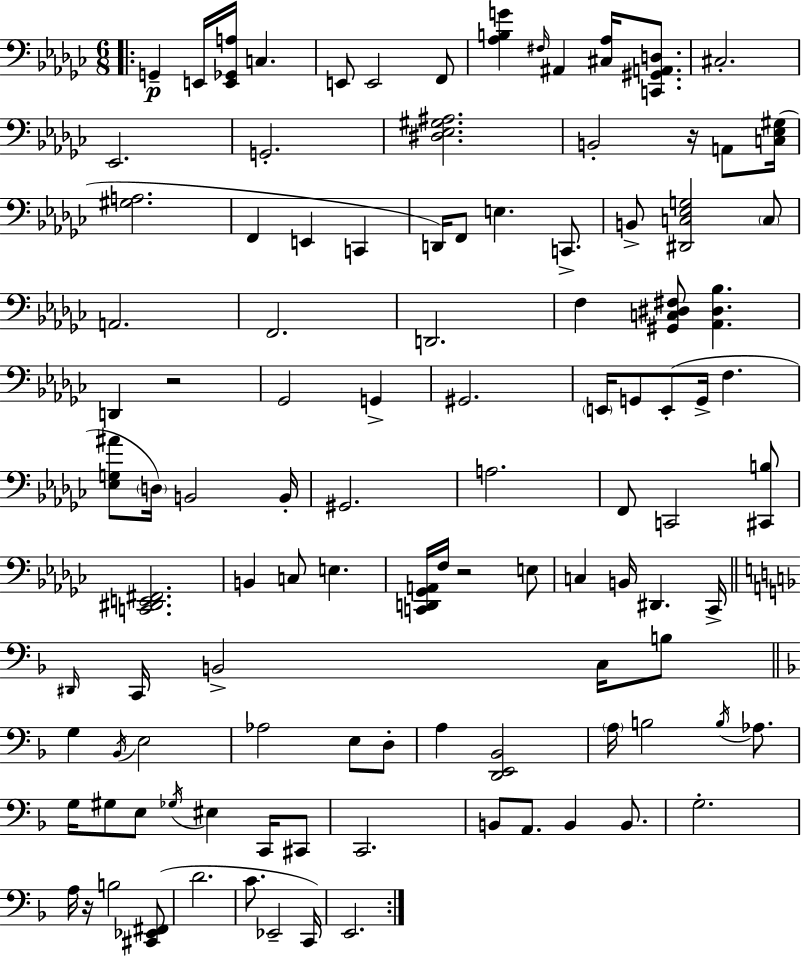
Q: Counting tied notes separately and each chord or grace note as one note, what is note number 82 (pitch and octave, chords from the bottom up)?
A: Ab3